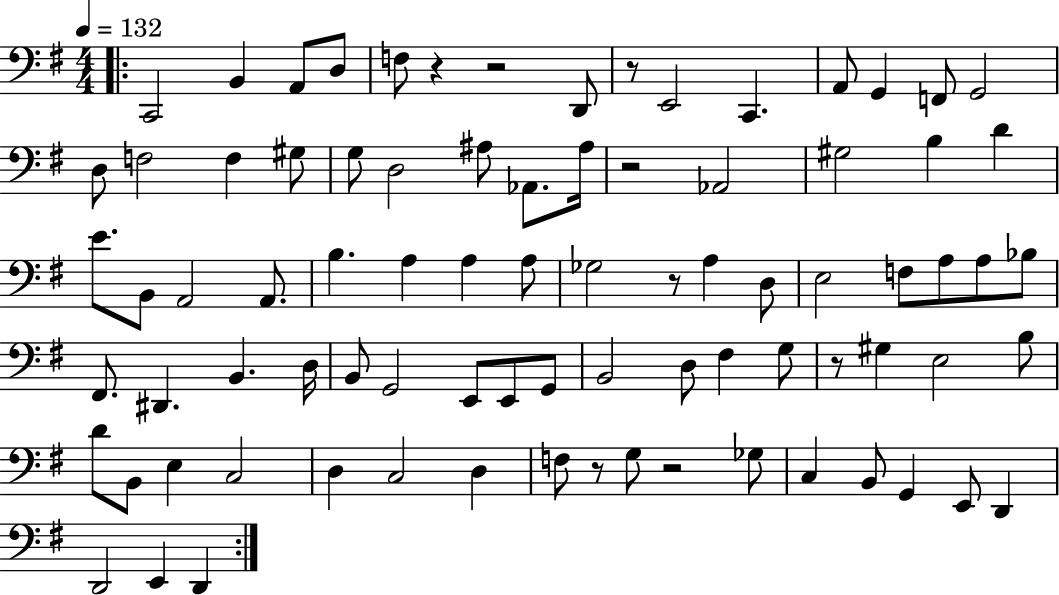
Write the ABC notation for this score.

X:1
T:
M:4/4
L:1/8
Q:1/4=132
K:G clef=bass
|: C,,4 B,,2 A,, D, | =F, z2 z4 D,, | z E,,4 C,,3 | A,, G,,2 =F,, G,,4 |
D, =F,4 =F,2 ^G, | G, D,4 ^A, _A,,3/2 ^A,/2 | z4 _A,,4 | ^G,4 B,2 D2 |
E3/2 B,, A,,4 A,,3/2 | B,3 A,2 A,2 A, | _G,4 z A,2 D, | E,4 =F, A, A, _B, |
F,,3/2 ^D,,3 B,,3 =D,/2 | B,, G,,4 E,, E,, G,, | B,,4 D, F,2 G, | z ^G,2 E,4 B, |
D B,, E,2 C,4 | D,2 C,4 D,2 | =F, z G, z4 _G, | C,2 B,, G,,2 E,, D,,2 |
D,,4 E,,2 D,,2 :|